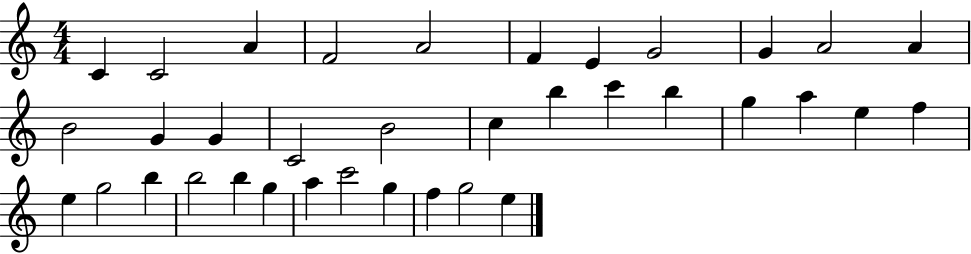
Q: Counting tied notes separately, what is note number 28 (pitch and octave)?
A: B5